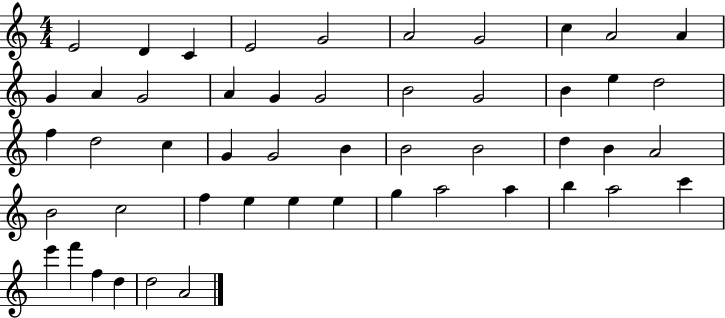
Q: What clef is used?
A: treble